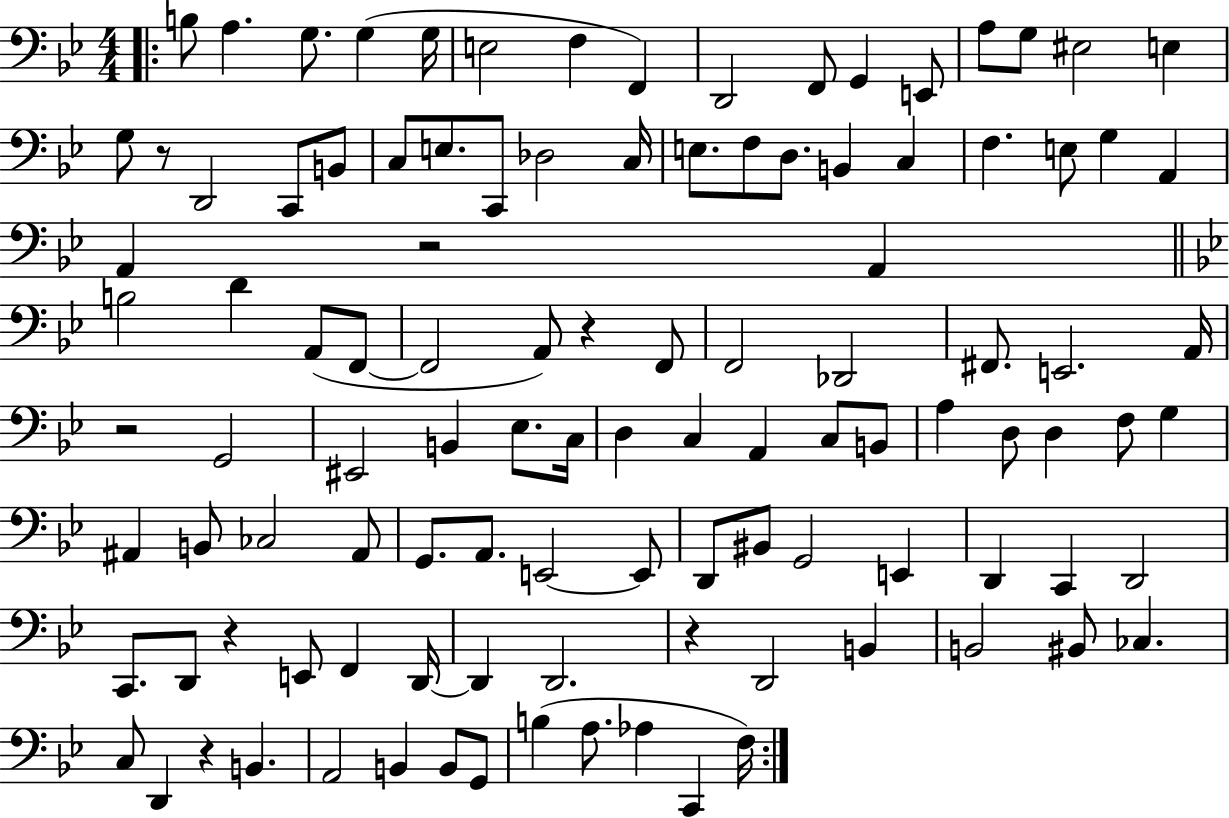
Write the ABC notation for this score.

X:1
T:
M:4/4
L:1/8
K:Bb clef=bass
|: =B, A,3 G,3/2 (G,2 G,/2 | =E,4 F,2 F,,2) | D,,4 F,, G,,2 =E,, | A, G, ^E,4 =E,2 |
G, z D,,4 C,, =B,, | C, =E,3/2 C,, _D,4 C,/2 | =E,3/2 F, D,3/2 =B,,2 C,2 | F,3 =E, G,2 A,,2 |
A,,2 z4 A,,2 ||
K:Gm clef=bass
=B,4 D2 (A,, F,,- | F,,4 A,,) z2 F,, | F,,4 _D,,4 | ^F,,3/2 =E,,6 A,,/2 |
z4 G,,4 | ^E,,4 =B,,2 _E,3/2 C,/2 | D,2 C,2 A,,2 C, =B,, | A,2 D, D,2 F, G,2 |
^A,,2 =B,, _C,4 ^A,, | G,,3/2 A,,3/2 =E,,4- =E,, | D,, ^B,, G,,4 =E,,2 | D,,2 C,,2 D,,4 |
C,,3/2 D,, z2 =E,, F,,2 D,,/2- | D,,2 D,,6 | z2 D,,4 =B,,2 | =B,,4 ^B,, _C,3 |
C, D,,2 z2 =B,,3 | A,,4 =B,,2 =B,, G,, | (=B,2 A,3/2 _A,2 C,,2 F,/2) :|